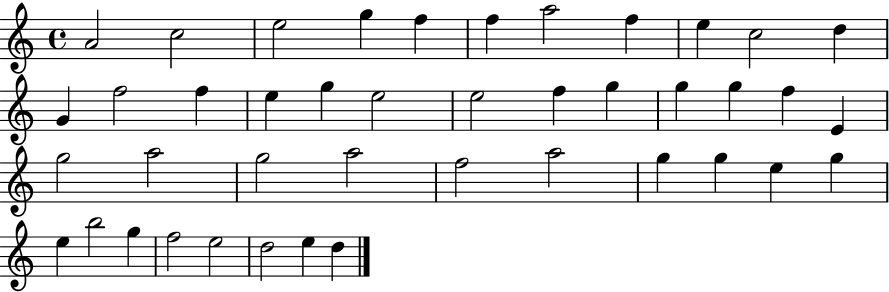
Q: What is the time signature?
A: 4/4